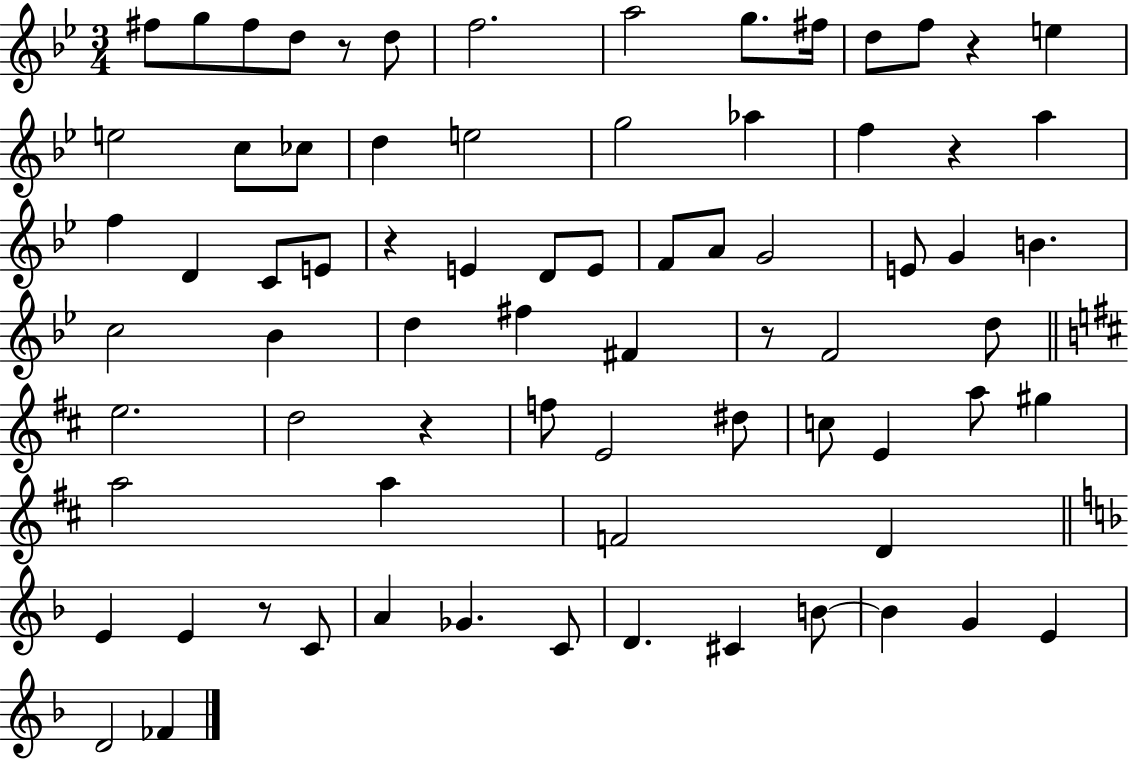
{
  \clef treble
  \numericTimeSignature
  \time 3/4
  \key bes \major
  fis''8 g''8 fis''8 d''8 r8 d''8 | f''2. | a''2 g''8. fis''16 | d''8 f''8 r4 e''4 | \break e''2 c''8 ces''8 | d''4 e''2 | g''2 aes''4 | f''4 r4 a''4 | \break f''4 d'4 c'8 e'8 | r4 e'4 d'8 e'8 | f'8 a'8 g'2 | e'8 g'4 b'4. | \break c''2 bes'4 | d''4 fis''4 fis'4 | r8 f'2 d''8 | \bar "||" \break \key d \major e''2. | d''2 r4 | f''8 e'2 dis''8 | c''8 e'4 a''8 gis''4 | \break a''2 a''4 | f'2 d'4 | \bar "||" \break \key f \major e'4 e'4 r8 c'8 | a'4 ges'4. c'8 | d'4. cis'4 b'8~ | b'4 g'4 e'4 | \break d'2 fes'4 | \bar "|."
}